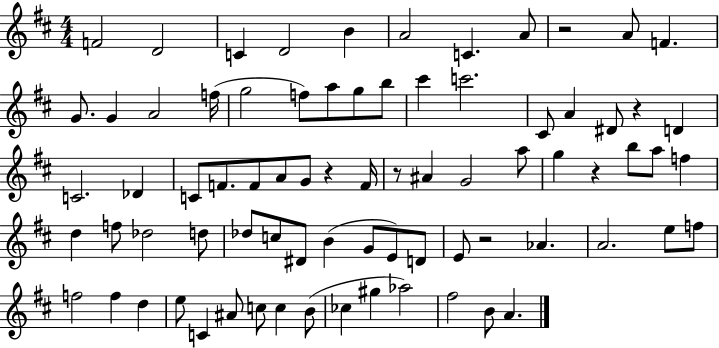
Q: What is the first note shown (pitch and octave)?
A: F4